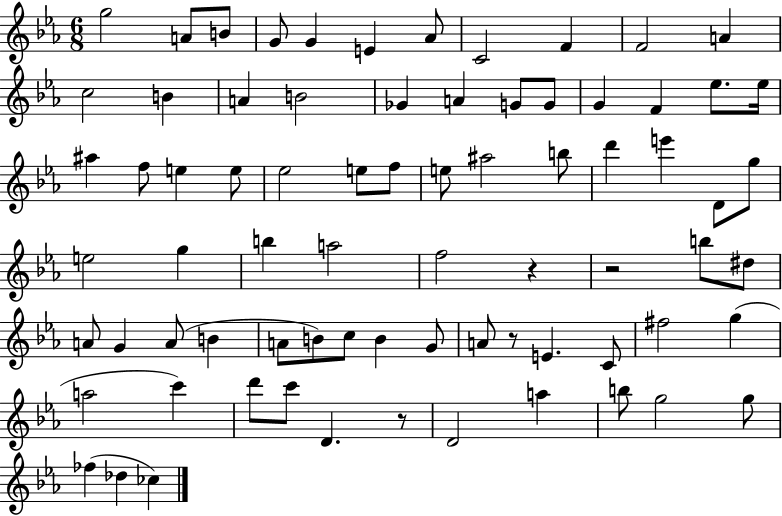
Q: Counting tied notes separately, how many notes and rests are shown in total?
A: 75